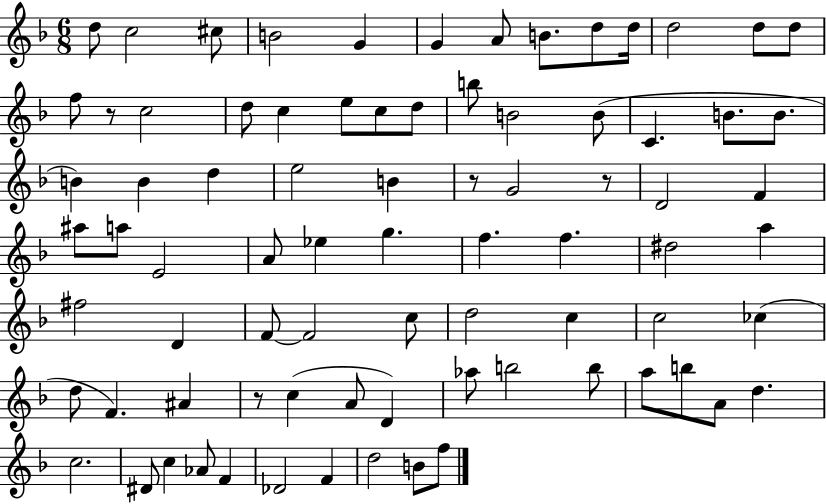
X:1
T:
M:6/8
L:1/8
K:F
d c4 ^c | =B4 G2 | G2 A =B3/2 d d/2 | d4 d d |
f z c4 | d c2 e c d | =b =B4 (=B | C3 =B3/2 =B3/2 |
=B2) =B2 d2 | e4 =B2 | z G4 z | D4 F2 |
^a =a E4 | A _e2 g3 | f3 f3 | ^d4 a2 |
^f4 D2 | F- F4 c | d4 c2 | c4 (_c2 |
d F3) ^A2 | z (c2 A D2) | _a =b4 =b | a =b A d3 |
c6 | ^D c2 _A F2 | _D4 F2 | d4 =B f |]